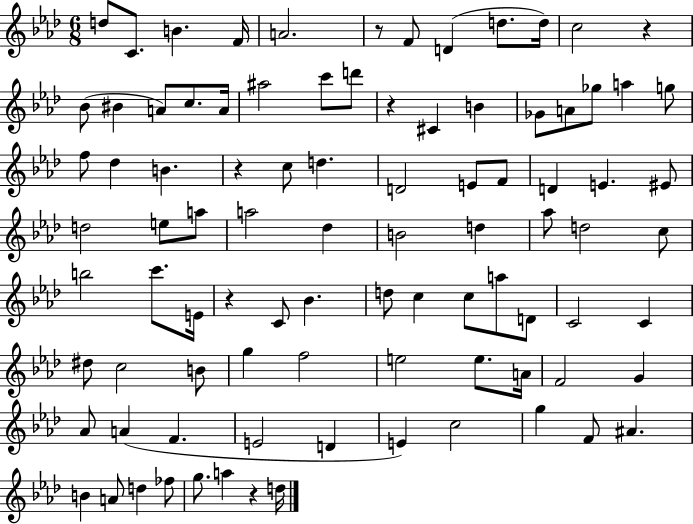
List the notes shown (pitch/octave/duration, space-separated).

D5/e C4/e. B4/q. F4/s A4/h. R/e F4/e D4/q D5/e. D5/s C5/h R/q Bb4/e B#4/q A4/e C5/e. A4/s A#5/h C6/e D6/e R/q C#4/q B4/q Gb4/e A4/e Gb5/e A5/q G5/e F5/e Db5/q B4/q. R/q C5/e D5/q. D4/h E4/e F4/e D4/q E4/q. E#4/e D5/h E5/e A5/e A5/h Db5/q B4/h D5/q Ab5/e D5/h C5/e B5/h C6/e. E4/s R/q C4/e Bb4/q. D5/e C5/q C5/e A5/e D4/e C4/h C4/q D#5/e C5/h B4/e G5/q F5/h E5/h E5/e. A4/s F4/h G4/q Ab4/e A4/q F4/q. E4/h D4/q E4/q C5/h G5/q F4/e A#4/q. B4/q A4/e D5/q Fb5/e G5/e. A5/q R/q D5/s